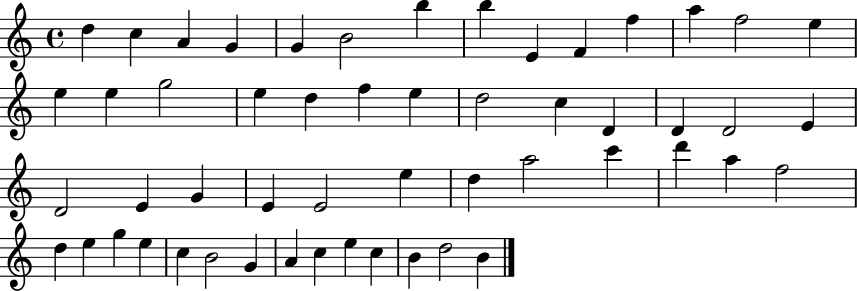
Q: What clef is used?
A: treble